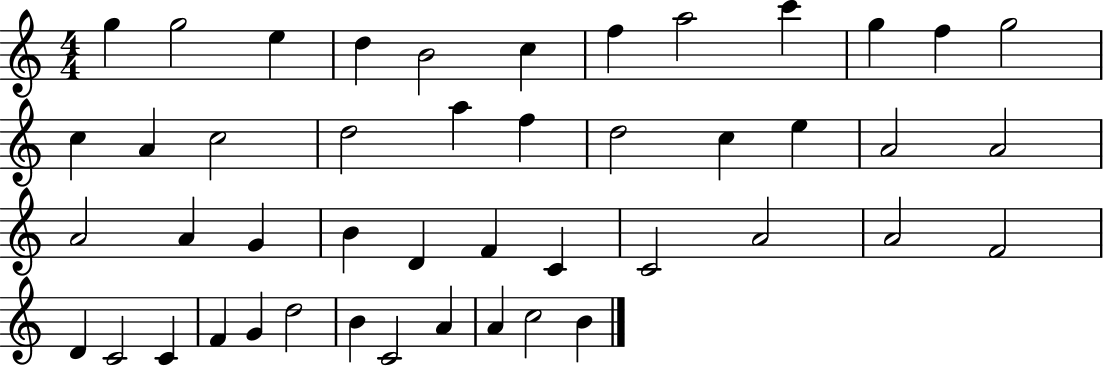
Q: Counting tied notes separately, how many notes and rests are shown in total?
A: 46